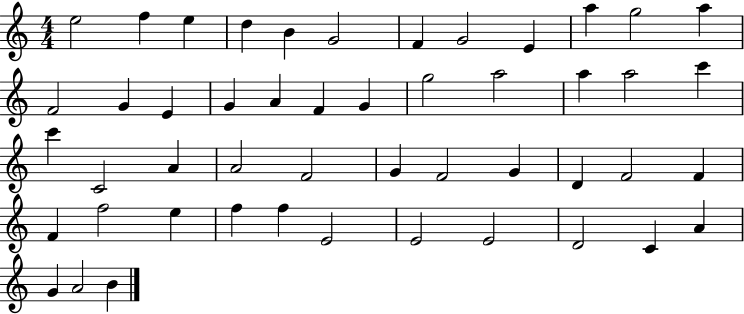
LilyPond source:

{
  \clef treble
  \numericTimeSignature
  \time 4/4
  \key c \major
  e''2 f''4 e''4 | d''4 b'4 g'2 | f'4 g'2 e'4 | a''4 g''2 a''4 | \break f'2 g'4 e'4 | g'4 a'4 f'4 g'4 | g''2 a''2 | a''4 a''2 c'''4 | \break c'''4 c'2 a'4 | a'2 f'2 | g'4 f'2 g'4 | d'4 f'2 f'4 | \break f'4 f''2 e''4 | f''4 f''4 e'2 | e'2 e'2 | d'2 c'4 a'4 | \break g'4 a'2 b'4 | \bar "|."
}